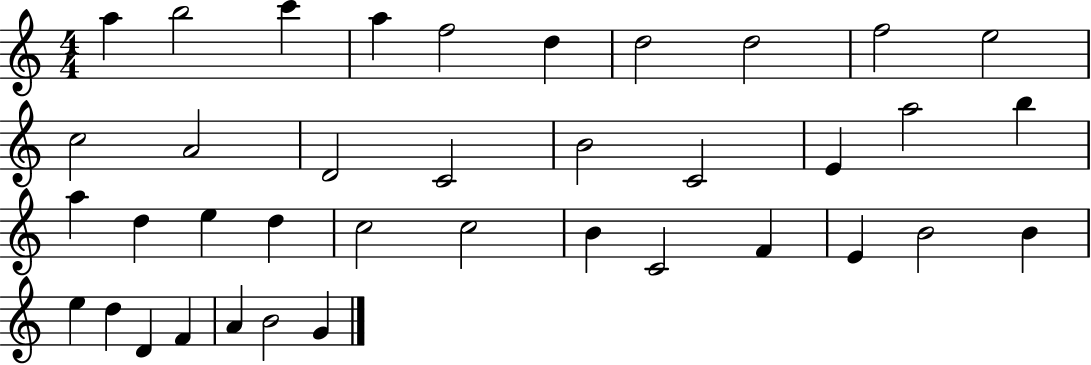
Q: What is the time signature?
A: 4/4